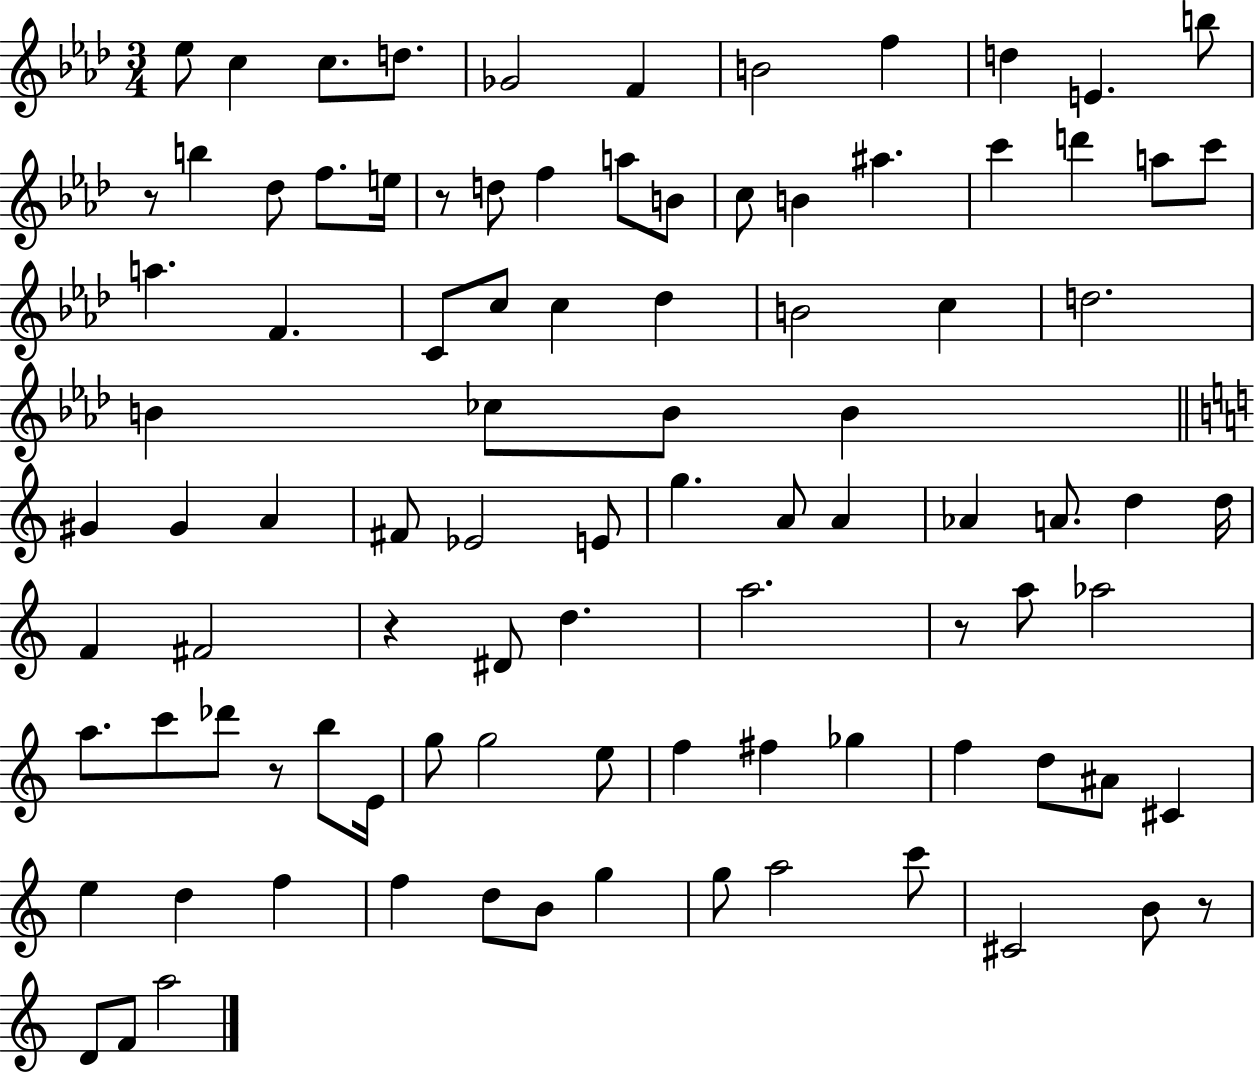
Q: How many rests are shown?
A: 6